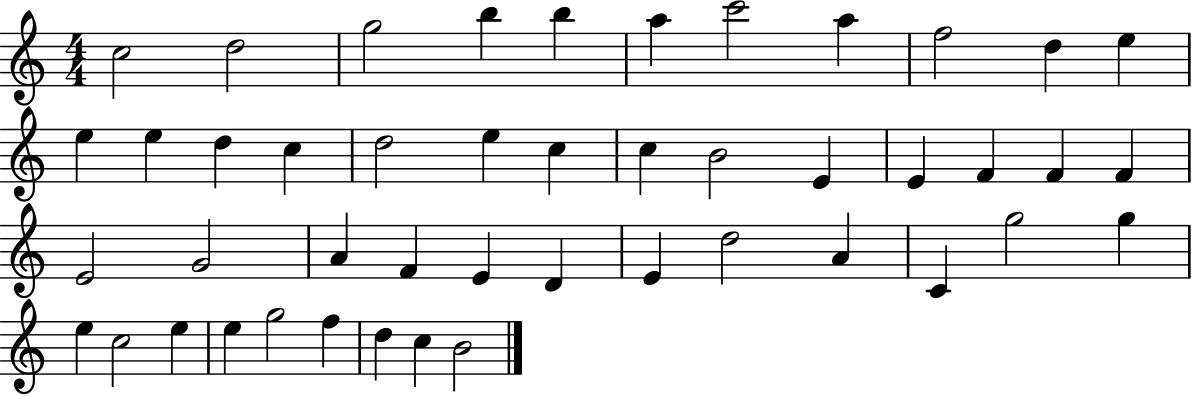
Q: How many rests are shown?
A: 0